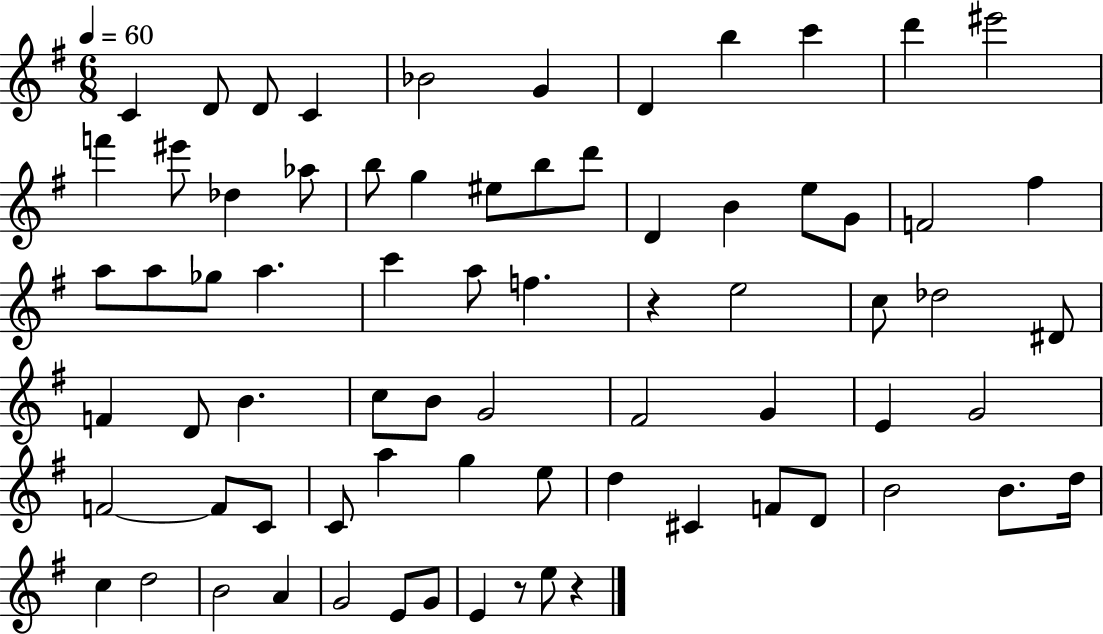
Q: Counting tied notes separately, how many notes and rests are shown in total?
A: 73